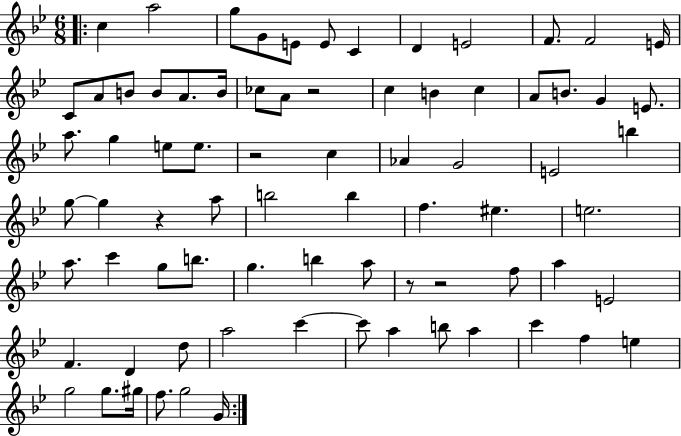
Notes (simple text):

C5/q A5/h G5/e G4/e E4/e E4/e C4/q D4/q E4/h F4/e. F4/h E4/s C4/e A4/e B4/e B4/e A4/e. B4/s Cb5/e A4/e R/h C5/q B4/q C5/q A4/e B4/e. G4/q E4/e. A5/e. G5/q E5/e E5/e. R/h C5/q Ab4/q G4/h E4/h B5/q G5/e G5/q R/q A5/e B5/h B5/q F5/q. E#5/q. E5/h. A5/e. C6/q G5/e B5/e. G5/q. B5/q A5/e R/e R/h F5/e A5/q E4/h F4/q. D4/q D5/e A5/h C6/q C6/e A5/q B5/e A5/q C6/q F5/q E5/q G5/h G5/e. G#5/s F5/e. G5/h G4/s